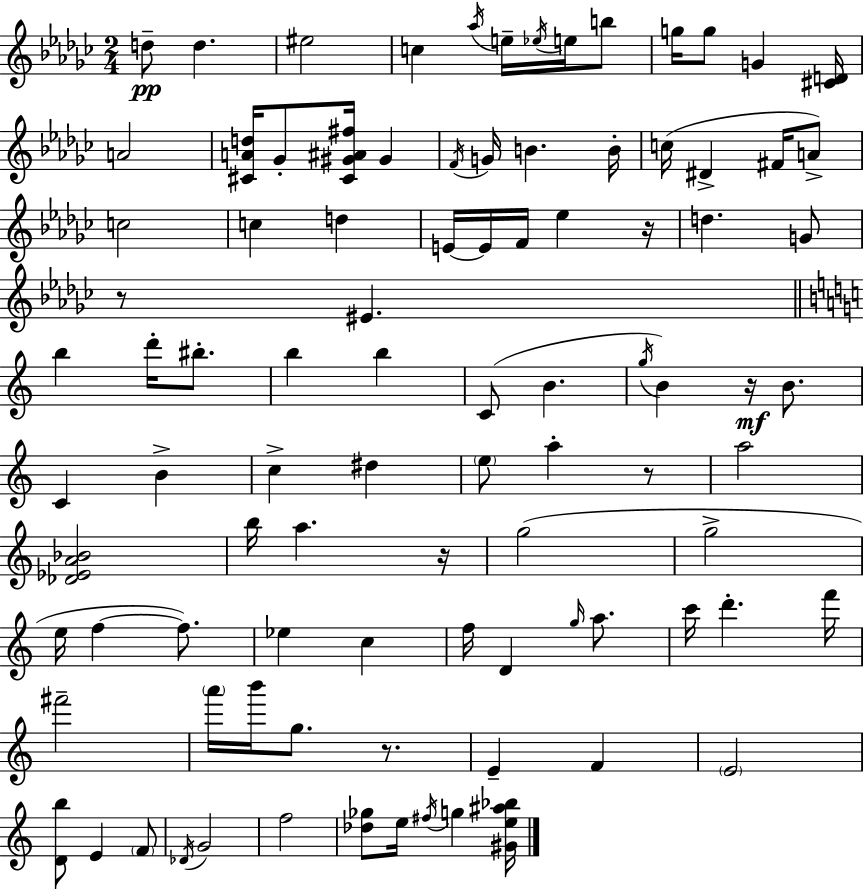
{
  \clef treble
  \numericTimeSignature
  \time 2/4
  \key ees \minor
  d''8--\pp d''4. | eis''2 | c''4 \acciaccatura { aes''16 } e''16-- \acciaccatura { ees''16 } e''16 b''8 | g''16 g''8 g'4 <cis' d'>16 | \break a'2 | <cis' a' d''>16 ges'8-. <cis' gis' ais' fis''>16 gis'4 | \acciaccatura { f'16 } g'16 b'4. b'16-. | c''16( dis'4-> fis'16 a'8->) | \break c''2 | c''4 d''4 | e'16~ e'16 f'16 ees''4 r16 | d''4. g'8 | \break r8 eis'4. | \bar "||" \break \key c \major b''4 d'''16-. bis''8.-. | b''4 b''4 | c'8( b'4. | \acciaccatura { g''16 }) b'4 r16\mf b'8. | \break c'4 b'4-> | c''4-> dis''4 | \parenthesize e''8 a''4-. r8 | a''2 | \break <des' ees' a' bes'>2 | b''16 a''4. r16 | g''2( | g''2-> | \break e''16 f''4~ f''8.) | ees''4 c''4 | f''16 d'4 \grace { g''16 } a''8. | c'''16 d'''4.-. f'''16 | \break fis'''2-- | \parenthesize a'''16 b'''16 g''8. r8. | e'4-- f'4 | \parenthesize e'2 | \break <d' b''>8 e'4 \parenthesize f'8 | \acciaccatura { des'16 } g'2 | f''2 | <des'' ges''>8 e''16 \acciaccatura { fis''16 } g''4 <gis' e'' ais'' bes''>16 | \break \bar "|."
}